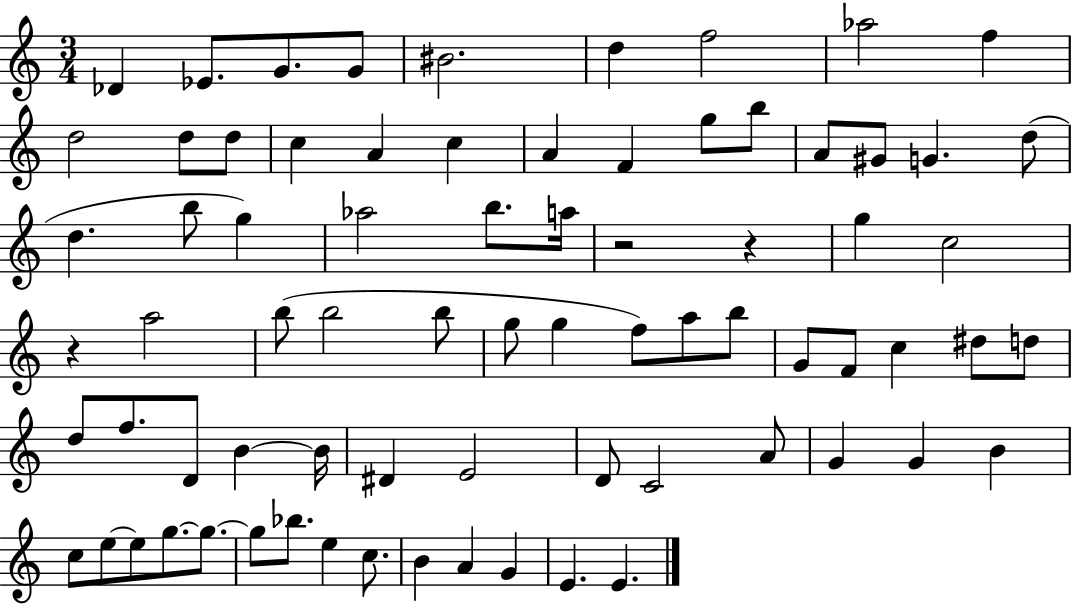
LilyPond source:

{
  \clef treble
  \numericTimeSignature
  \time 3/4
  \key c \major
  des'4 ees'8. g'8. g'8 | bis'2. | d''4 f''2 | aes''2 f''4 | \break d''2 d''8 d''8 | c''4 a'4 c''4 | a'4 f'4 g''8 b''8 | a'8 gis'8 g'4. d''8( | \break d''4. b''8 g''4) | aes''2 b''8. a''16 | r2 r4 | g''4 c''2 | \break r4 a''2 | b''8( b''2 b''8 | g''8 g''4 f''8) a''8 b''8 | g'8 f'8 c''4 dis''8 d''8 | \break d''8 f''8. d'8 b'4~ b'16 | dis'4 e'2 | d'8 c'2 a'8 | g'4 g'4 b'4 | \break c''8 e''8~ e''8 g''8.~ g''8.~ | g''8 bes''8. e''4 c''8. | b'4 a'4 g'4 | e'4. e'4. | \break \bar "|."
}